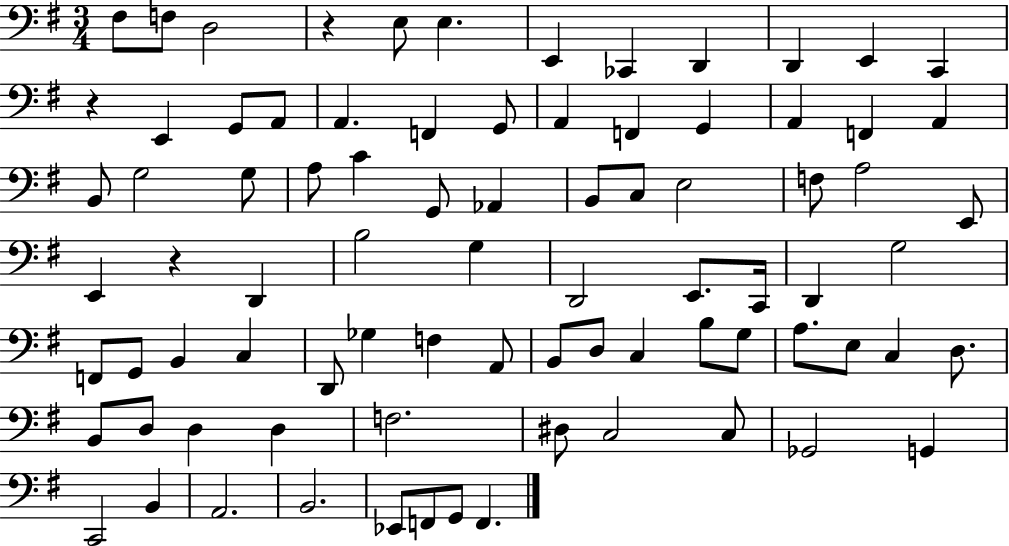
{
  \clef bass
  \numericTimeSignature
  \time 3/4
  \key g \major
  fis8 f8 d2 | r4 e8 e4. | e,4 ces,4 d,4 | d,4 e,4 c,4 | \break r4 e,4 g,8 a,8 | a,4. f,4 g,8 | a,4 f,4 g,4 | a,4 f,4 a,4 | \break b,8 g2 g8 | a8 c'4 g,8 aes,4 | b,8 c8 e2 | f8 a2 e,8 | \break e,4 r4 d,4 | b2 g4 | d,2 e,8. c,16 | d,4 g2 | \break f,8 g,8 b,4 c4 | d,8 ges4 f4 a,8 | b,8 d8 c4 b8 g8 | a8. e8 c4 d8. | \break b,8 d8 d4 d4 | f2. | dis8 c2 c8 | ges,2 g,4 | \break c,2 b,4 | a,2. | b,2. | ees,8 f,8 g,8 f,4. | \break \bar "|."
}